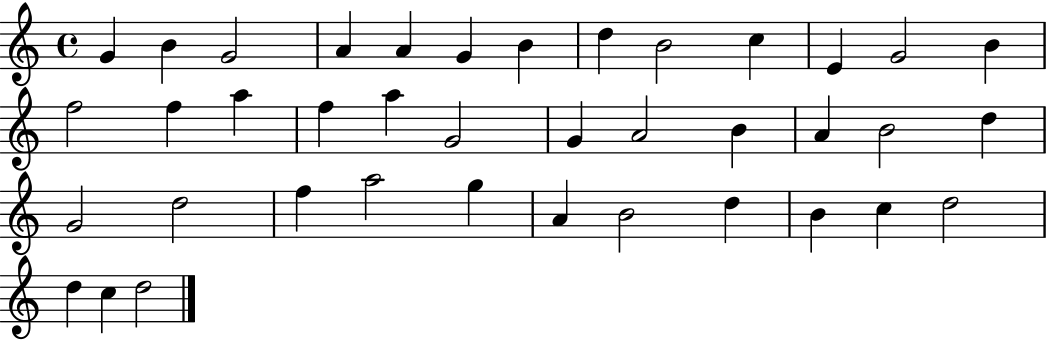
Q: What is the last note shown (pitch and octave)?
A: D5